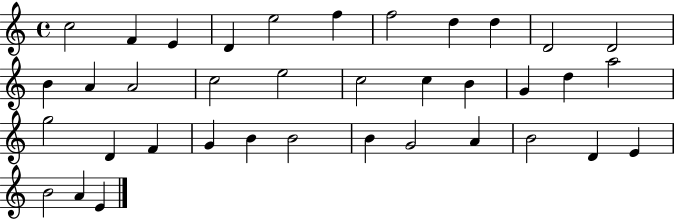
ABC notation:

X:1
T:
M:C
L:1/8
K:C
c4 F2 E2 | D2 e4 f2 | f4 d2 d2 | D4 D4 |
B2 A2 A4 | c4 e4 | c4 c2 B2 | G2 d2 a4 |
g4 D2 F2 | G2 B2 B4 | B2 G4 A2 | B4 D2 E2 |
B4 A2 E2 |]